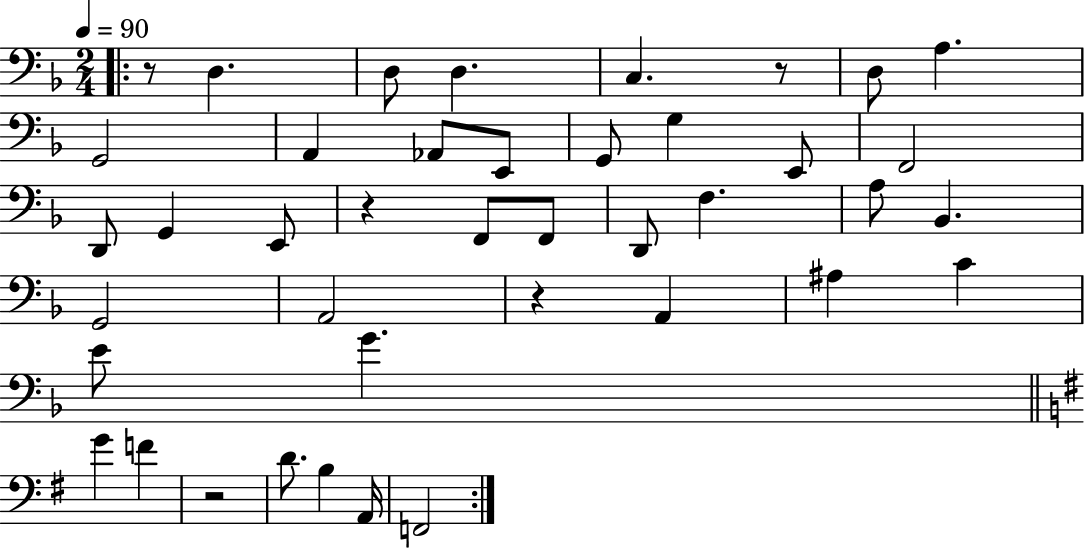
R/e D3/q. D3/e D3/q. C3/q. R/e D3/e A3/q. G2/h A2/q Ab2/e E2/e G2/e G3/q E2/e F2/h D2/e G2/q E2/e R/q F2/e F2/e D2/e F3/q. A3/e Bb2/q. G2/h A2/h R/q A2/q A#3/q C4/q E4/e G4/q. G4/q F4/q R/h D4/e. B3/q A2/s F2/h